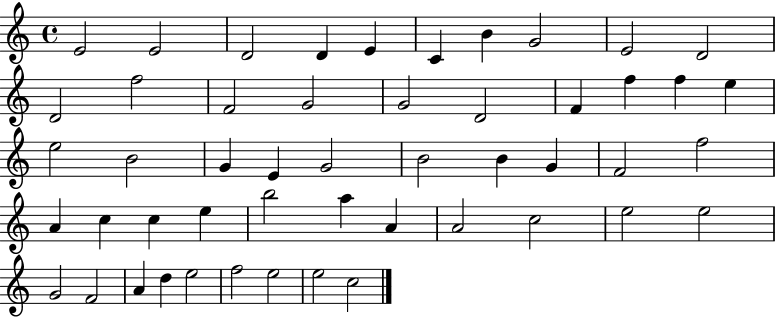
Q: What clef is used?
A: treble